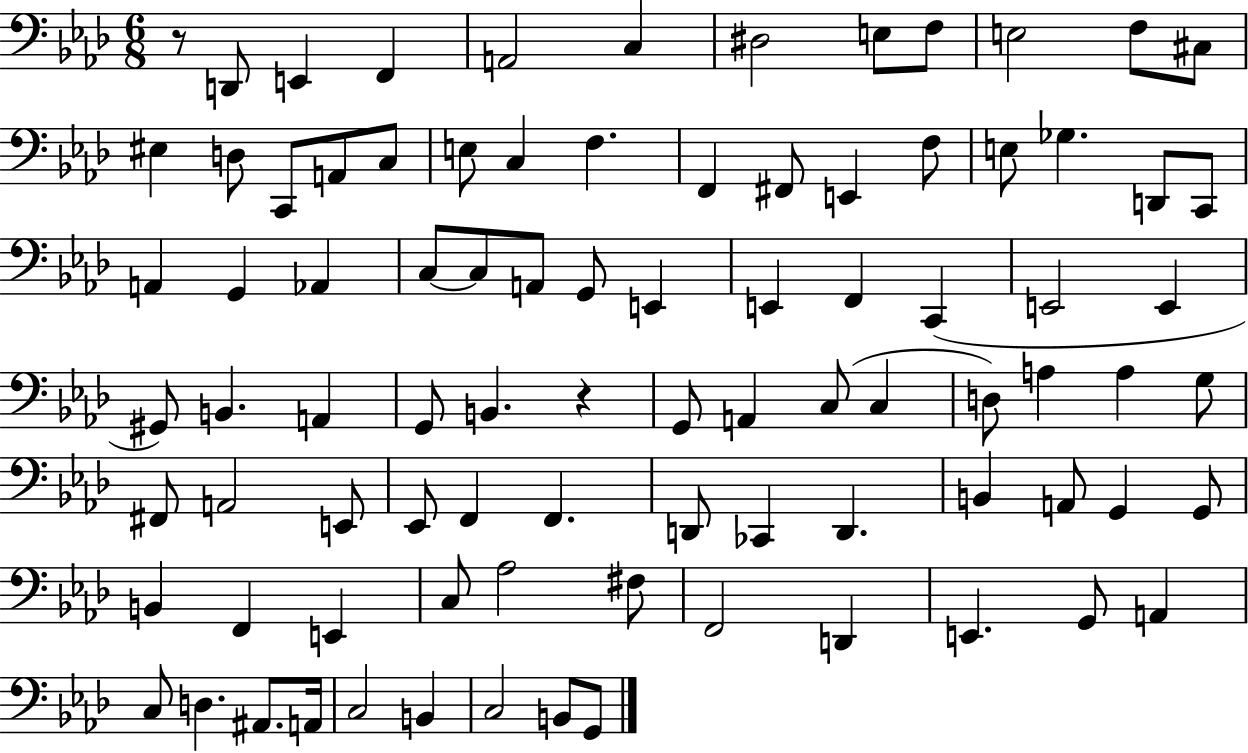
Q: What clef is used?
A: bass